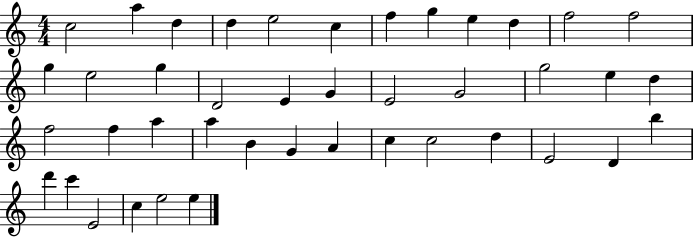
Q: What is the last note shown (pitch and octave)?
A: E5